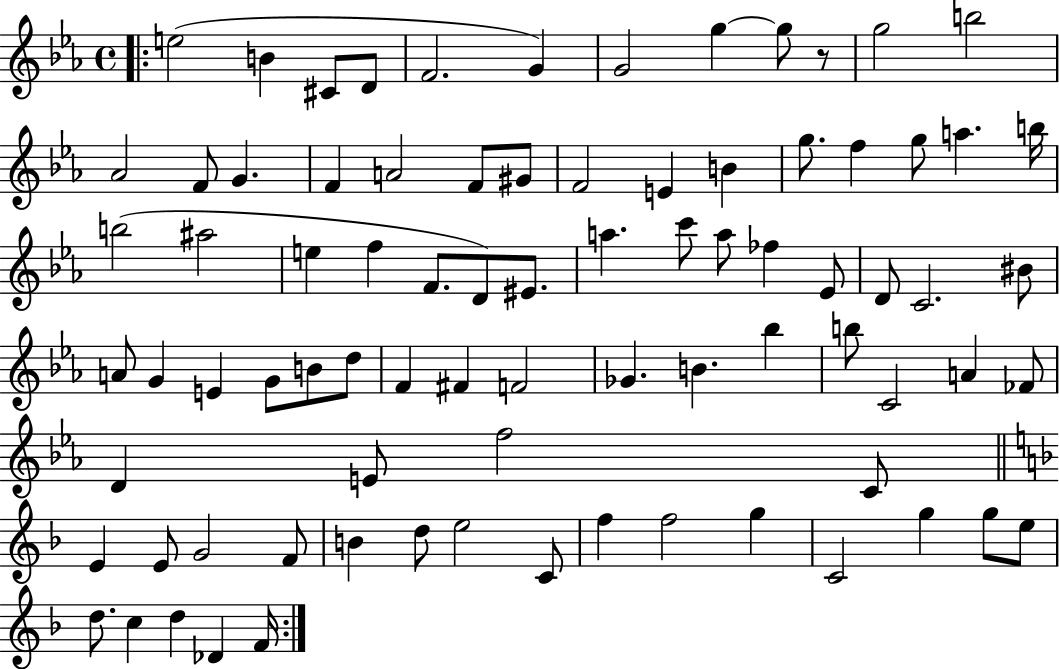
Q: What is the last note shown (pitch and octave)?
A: F4